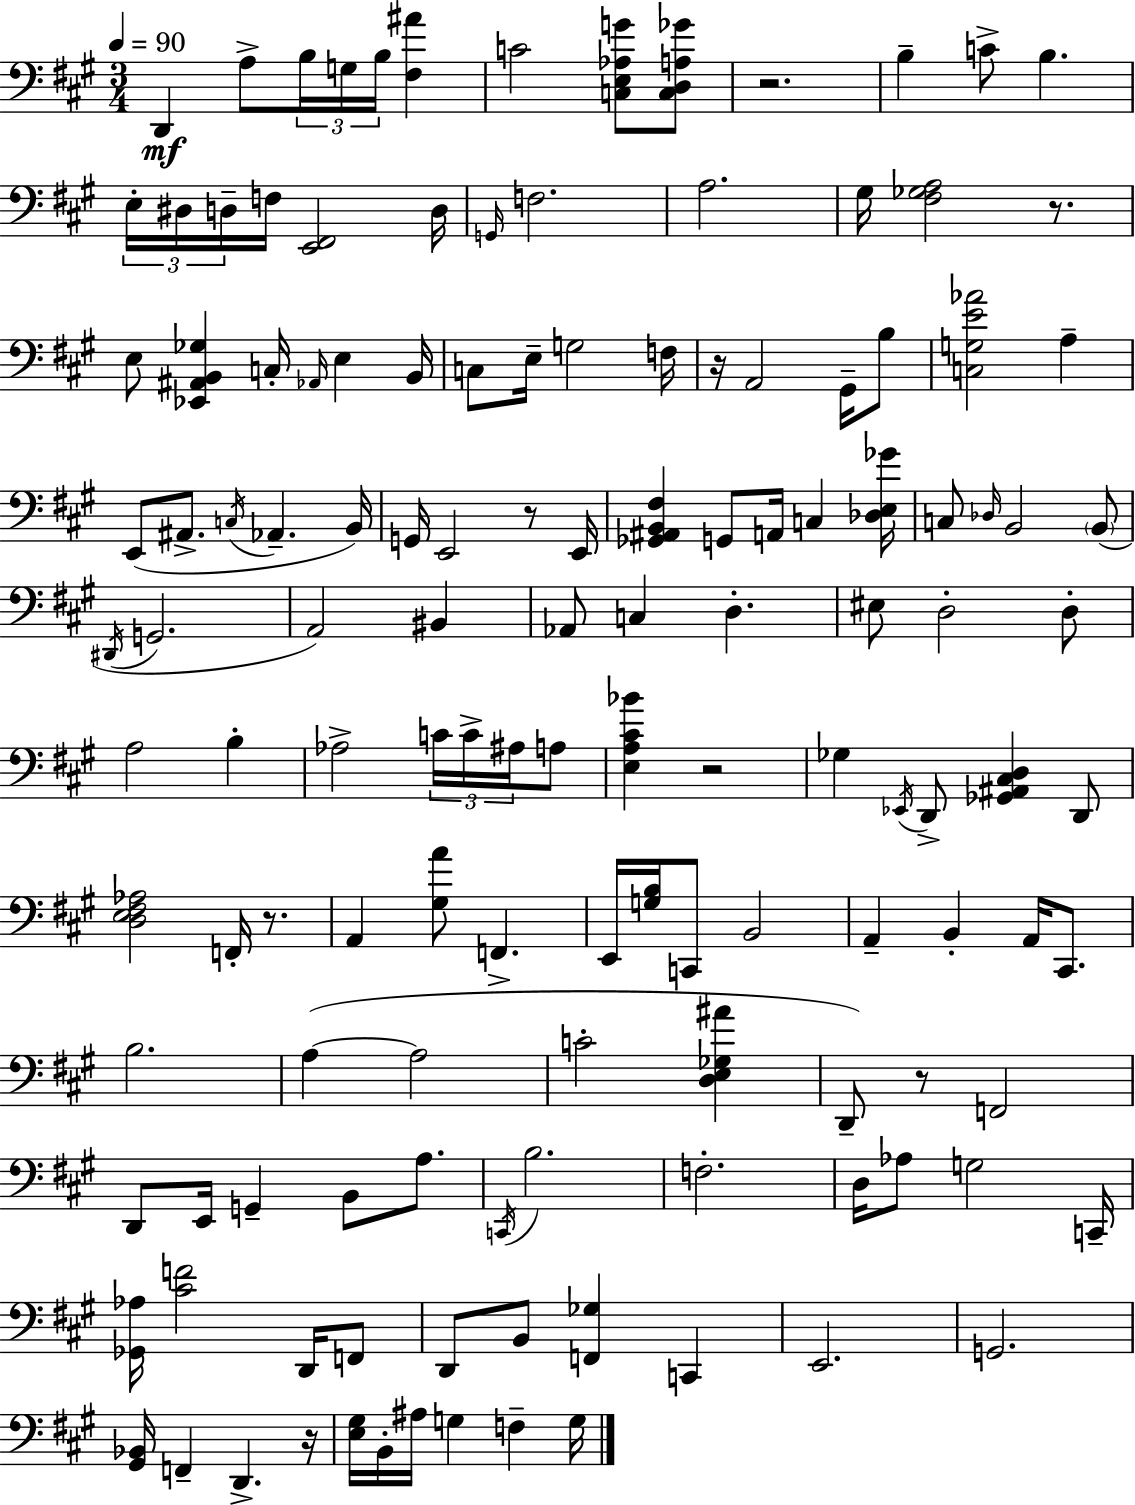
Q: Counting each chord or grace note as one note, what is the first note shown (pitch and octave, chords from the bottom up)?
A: D2